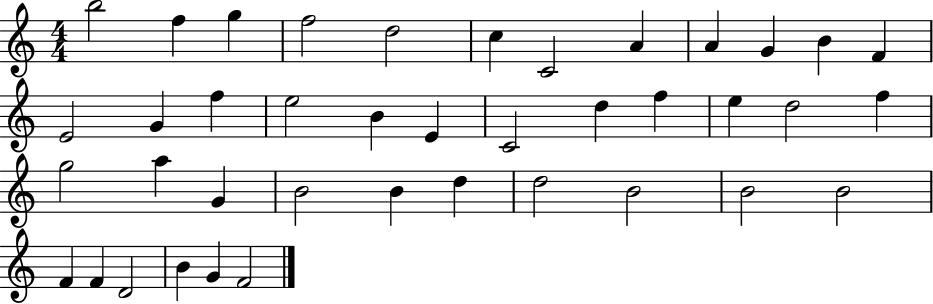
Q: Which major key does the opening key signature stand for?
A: C major